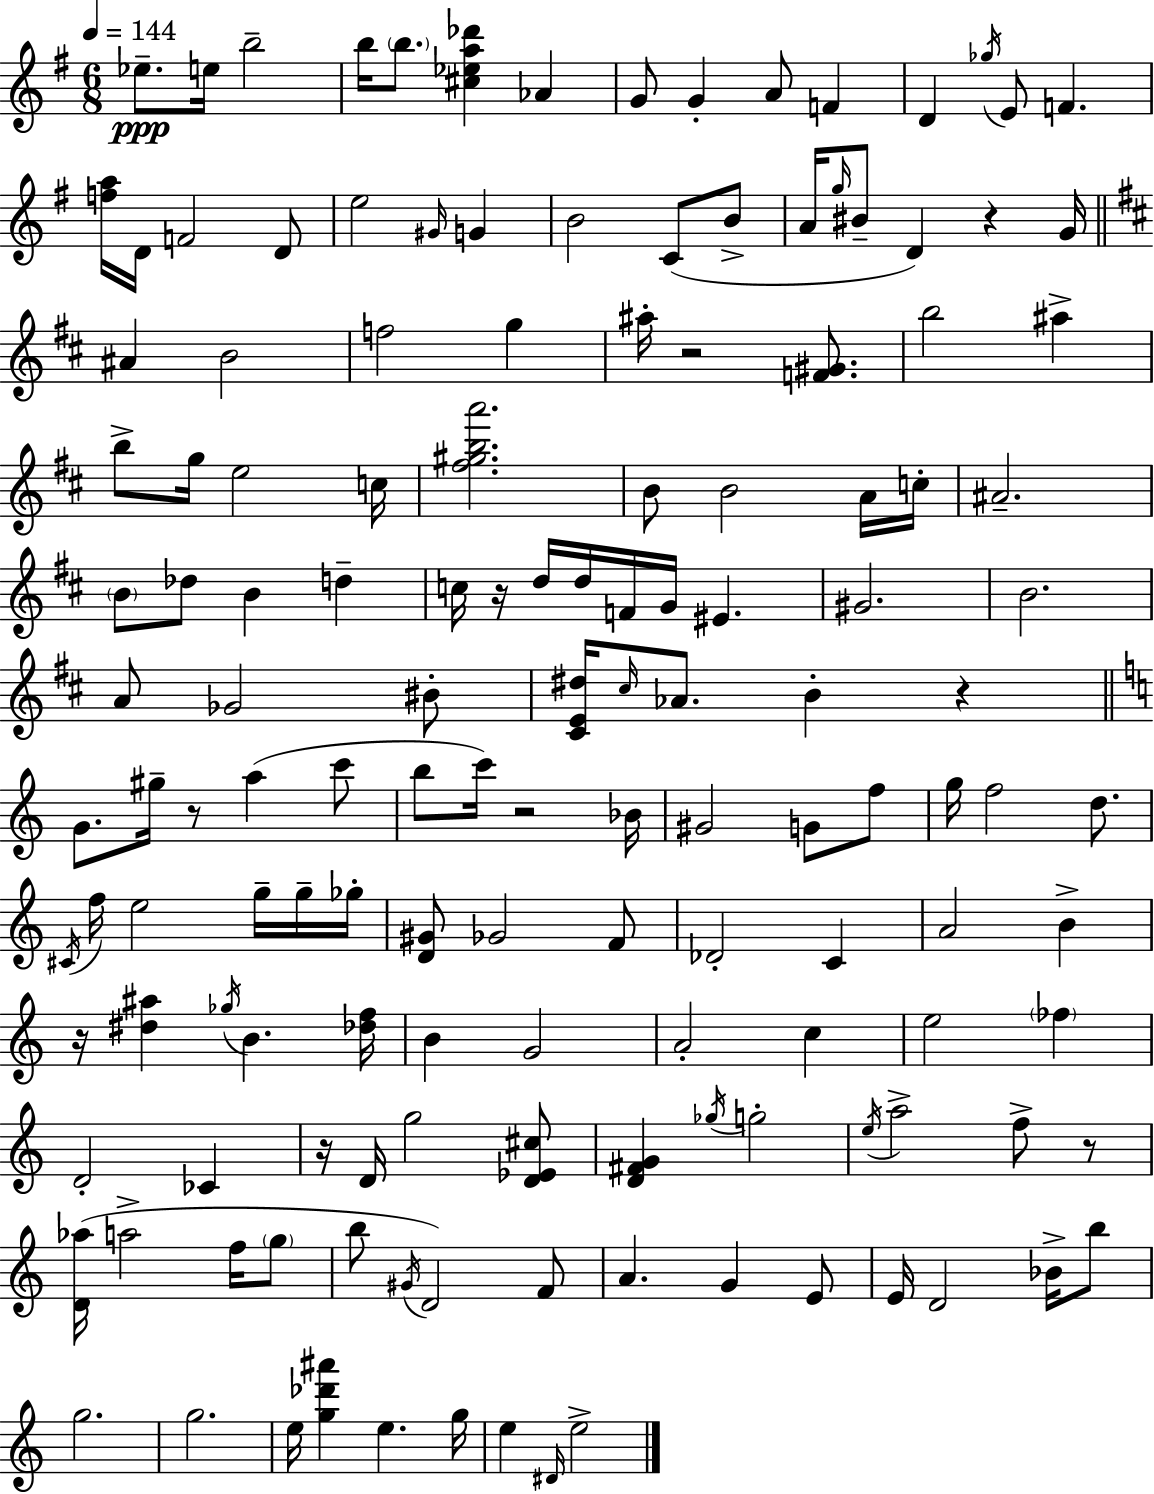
Eb5/e. E5/s B5/h B5/s B5/e. [C#5,Eb5,A5,Db6]/q Ab4/q G4/e G4/q A4/e F4/q D4/q {Gb5/s} E4/e F4/q. [F5,A5]/s D4/s F4/h D4/e E5/h {G#4/s} G4/q B4/h C4/e B4/e A4/s {G5/s} B#4/e D4/q R/q G4/s A#4/q B4/h F5/h G5/q A#5/s R/h [F4,G#4]/e. B5/h A#5/q B5/e G5/s E5/h C5/s [F#5,G#5,B5,A6]/h. B4/e B4/h A4/s C5/s A#4/h. B4/e Db5/e B4/q D5/q C5/s R/s D5/s D5/s F4/s G4/s E#4/q. G#4/h. B4/h. A4/e Gb4/h B#4/e [C#4,E4,D#5]/s {C#5/s} Ab4/e. B4/q R/q G4/e. G#5/s R/e A5/q C6/e B5/e C6/s R/h Bb4/s G#4/h G4/e F5/e G5/s F5/h D5/e. {C#4/s} F5/s E5/h G5/s G5/s Gb5/s [D4,G#4]/e Gb4/h F4/e Db4/h C4/q A4/h B4/q R/s [D#5,A#5]/q {Gb5/s} B4/q. [Db5,F5]/s B4/q G4/h A4/h C5/q E5/h Fb5/q D4/h Cb4/q R/s D4/s G5/h [D4,Eb4,C#5]/e [D4,F#4,G4]/q {Gb5/s} G5/h {E5/s} A5/h F5/e R/e [D4,Ab5]/s A5/h F5/s G5/e B5/e {G#4/s} D4/h F4/e A4/q. G4/q E4/e E4/s D4/h Bb4/s B5/e G5/h. G5/h. E5/s [G5,Db6,A#6]/q E5/q. G5/s E5/q {D#4/s} E5/h